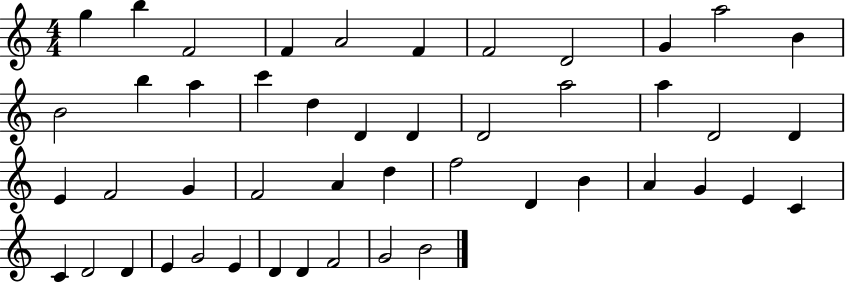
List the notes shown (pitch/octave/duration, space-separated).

G5/q B5/q F4/h F4/q A4/h F4/q F4/h D4/h G4/q A5/h B4/q B4/h B5/q A5/q C6/q D5/q D4/q D4/q D4/h A5/h A5/q D4/h D4/q E4/q F4/h G4/q F4/h A4/q D5/q F5/h D4/q B4/q A4/q G4/q E4/q C4/q C4/q D4/h D4/q E4/q G4/h E4/q D4/q D4/q F4/h G4/h B4/h